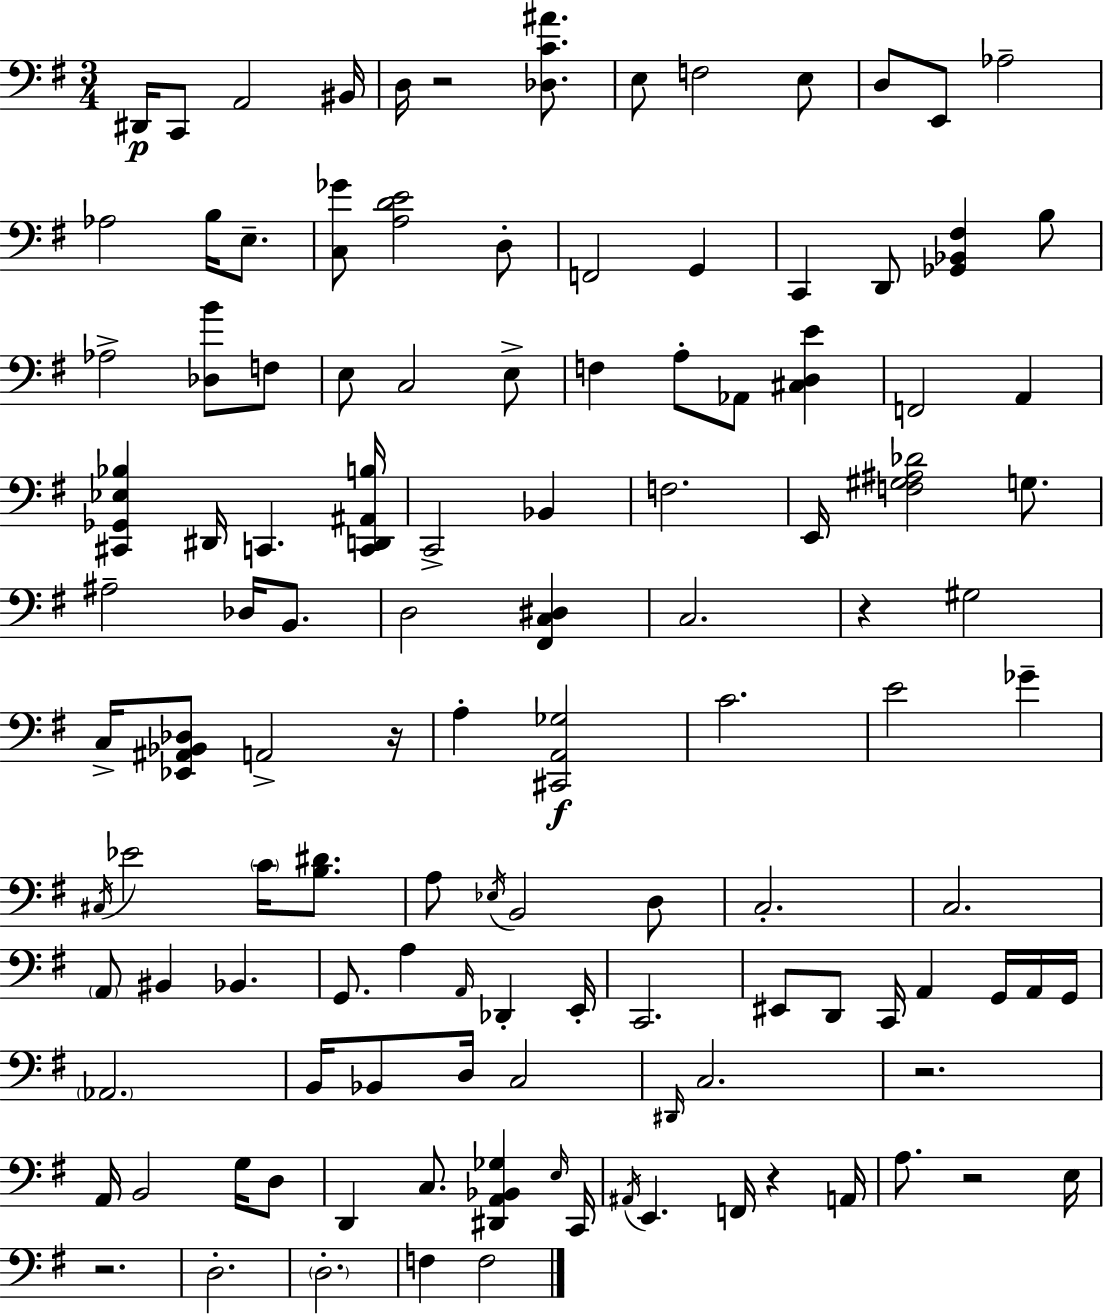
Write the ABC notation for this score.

X:1
T:
M:3/4
L:1/8
K:Em clef=bass
!p!^D,,/2 C,, A,,4 ^B,,/2 | D,/2 z4 [_D,C^A]3/2 | E, =F,4 E, | D, E,, !tenuto!_A,4 |
_A,4 B,/2 !tenuto!E,3/2 | [C,_G] [A,DE]4 .D, | =F,,4 G,,2 | C,,2 D,, [_G,,_B,,F,]2 =B, |
!accent!_A,4 [_D,B] =F, | E, C,4 !accent!E, | =F,2 .A, _A,, [^C,D,E]2 | =F,,4 A,,2 |
[^C,,_G,,_E,_B,]2 ^D,,/2 =C,,3 [=C,,=D,,^A,,=B,]/2 | !accent!C,,4 _B,,2 | =F,6 | E,,/2 [=F,^G,^A,_D]4 =G,3/2 |
!tenuto!^A,4 _D,/2 B,,3/2 | D,4 [F,,C,^D,]2 | C,6 | z2 ^G,4 |
!accent!C,/2 [_E,,^A,,_B,,_D,] !accent!=A,,4 z/2 | .A,2 !f![^C,,A,,_G,]4 | C6 | E4 !tenuto!_G2 |
{/^C,/2} _E4 =C/2 [B,^D]3/2 | A, {/_E,/2} B,,4 D, | .C,6 | C,6 |
A,, ^B,,2 _B,,3 | G,,3/2 A,2 {A,,/2} ._D,,2 .E,,/2 | C,,6 | ^E,, D,, C,,/2 A,,2 G,,/2 A,,/2 G,,/2 |
_A,,6 | B,,/2 _B,, D,/2 C,4 | {^D,,/2} C,6 | z6 |
A,,/2 B,,4 G,/2 D, | D,,2 C,3/2 [^D,,A,,_B,,_G,]2 {E,/2} C,,/2 | {/^A,,/2} E,,3 =F,,/2 z2 =A,,/2 | A,3/2 z4 E,/2 |
z6 | .D,6 | .D,6 | =F,2 =F,4 |]